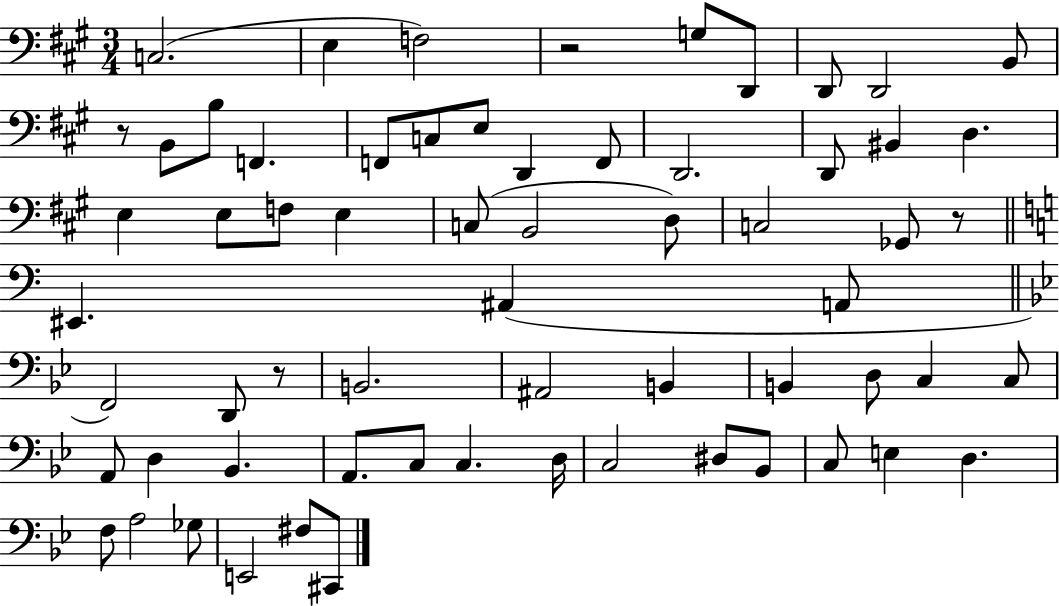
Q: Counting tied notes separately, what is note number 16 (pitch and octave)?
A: F2